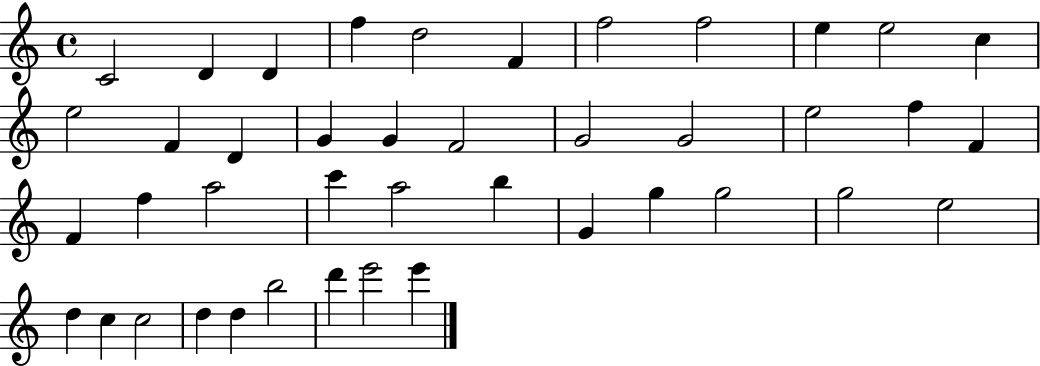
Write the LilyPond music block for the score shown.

{
  \clef treble
  \time 4/4
  \defaultTimeSignature
  \key c \major
  c'2 d'4 d'4 | f''4 d''2 f'4 | f''2 f''2 | e''4 e''2 c''4 | \break e''2 f'4 d'4 | g'4 g'4 f'2 | g'2 g'2 | e''2 f''4 f'4 | \break f'4 f''4 a''2 | c'''4 a''2 b''4 | g'4 g''4 g''2 | g''2 e''2 | \break d''4 c''4 c''2 | d''4 d''4 b''2 | d'''4 e'''2 e'''4 | \bar "|."
}